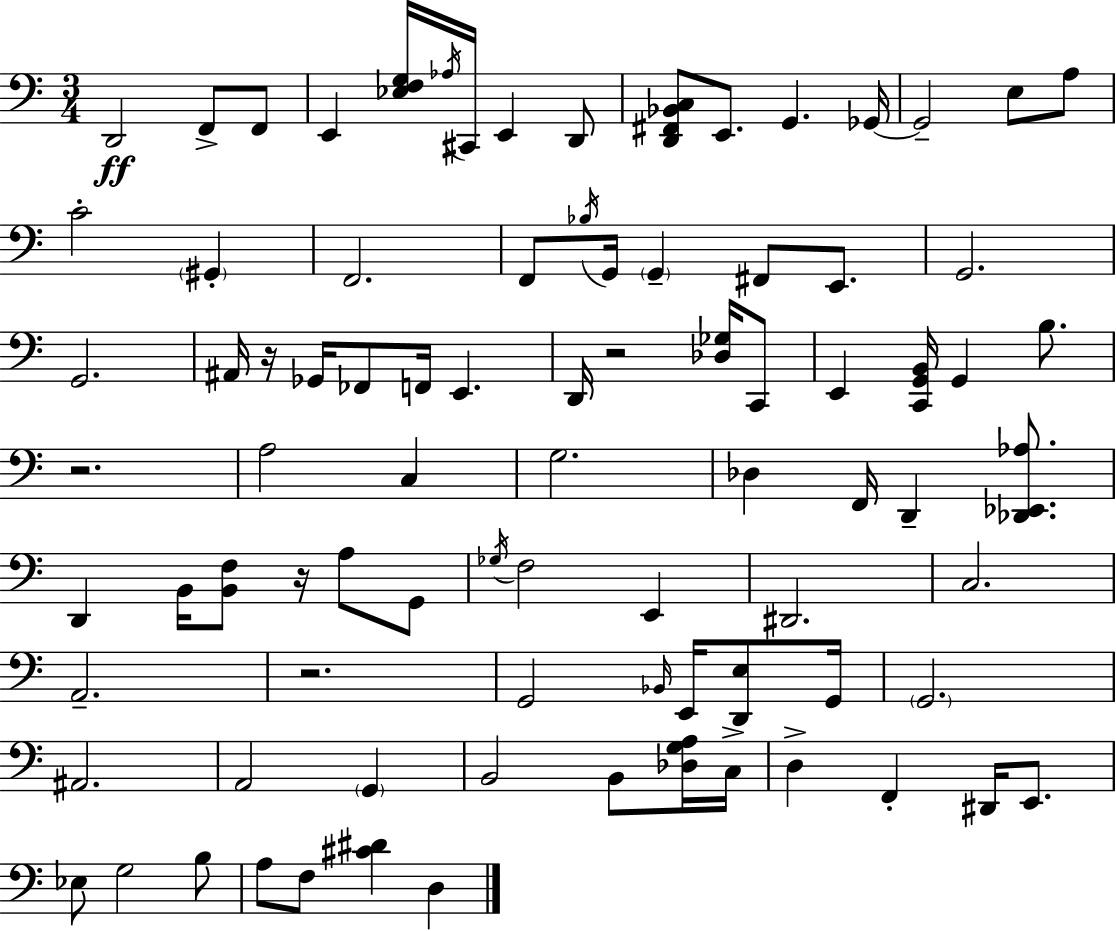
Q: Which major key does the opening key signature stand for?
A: C major